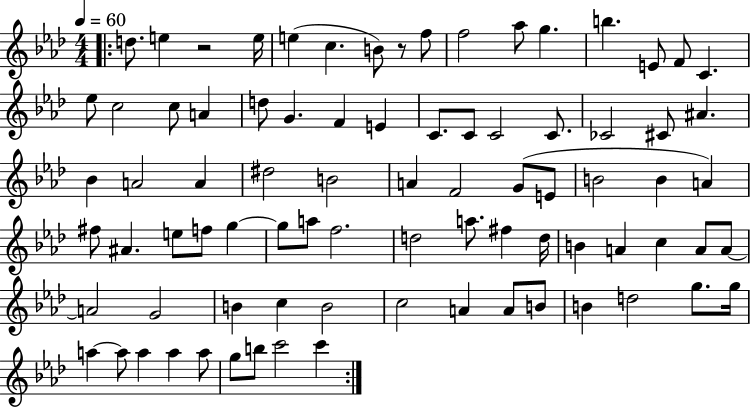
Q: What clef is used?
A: treble